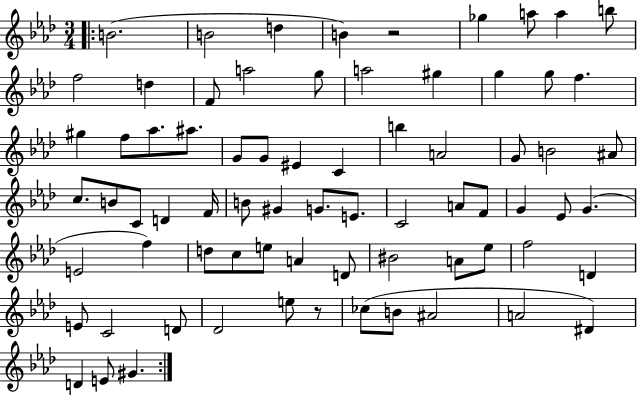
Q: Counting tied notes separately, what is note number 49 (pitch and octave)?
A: D5